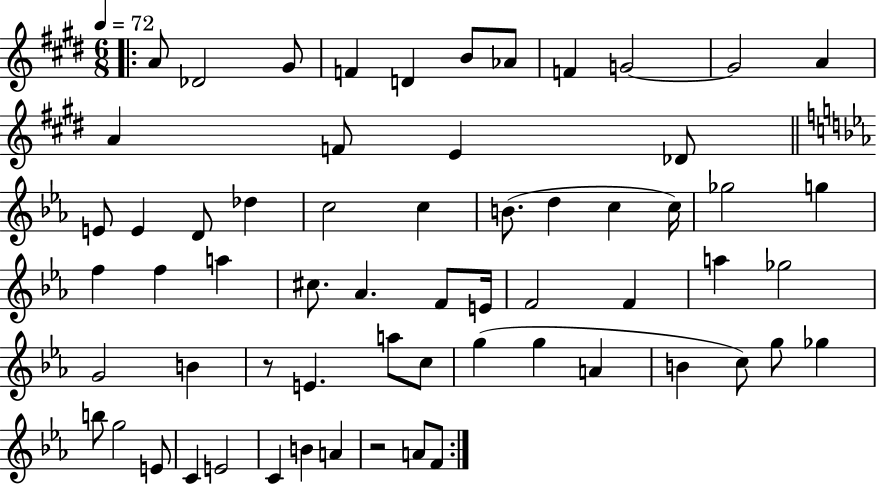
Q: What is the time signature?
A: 6/8